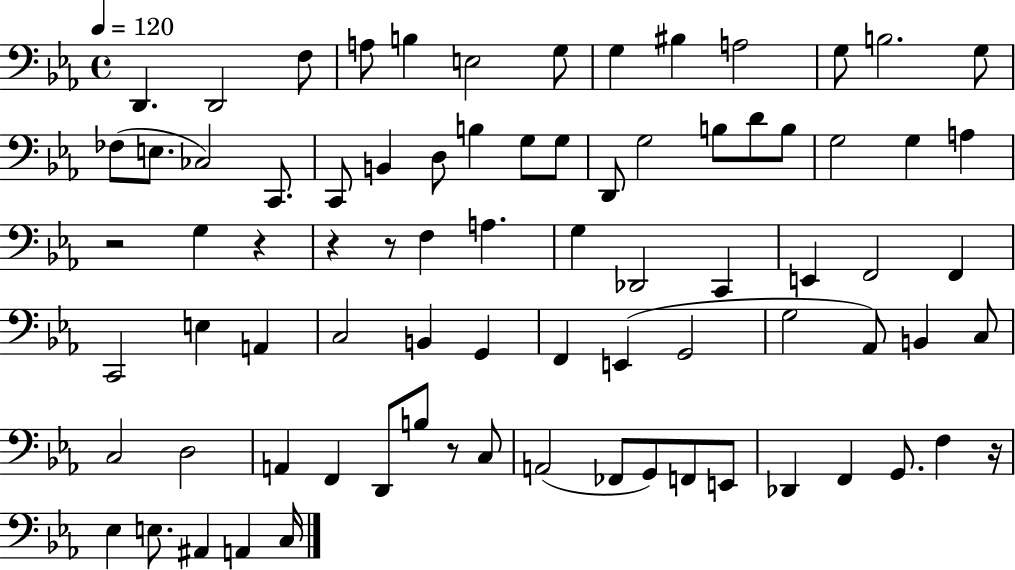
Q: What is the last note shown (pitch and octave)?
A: C3